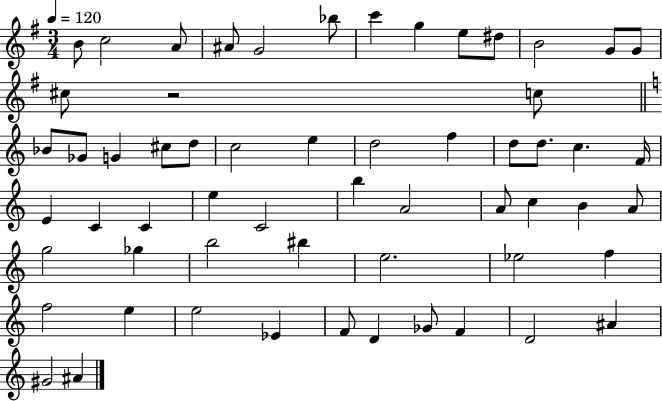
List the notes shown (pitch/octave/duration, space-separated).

B4/e C5/h A4/e A#4/e G4/h Bb5/e C6/q G5/q E5/e D#5/e B4/h G4/e G4/e C#5/e R/h C5/e Bb4/e Gb4/e G4/q C#5/e D5/e C5/h E5/q D5/h F5/q D5/e D5/e. C5/q. F4/s E4/q C4/q C4/q E5/q C4/h B5/q A4/h A4/e C5/q B4/q A4/e G5/h Gb5/q B5/h B#5/q E5/h. Eb5/h F5/q F5/h E5/q E5/h Eb4/q F4/e D4/q Gb4/e F4/q D4/h A#4/q G#4/h A#4/q